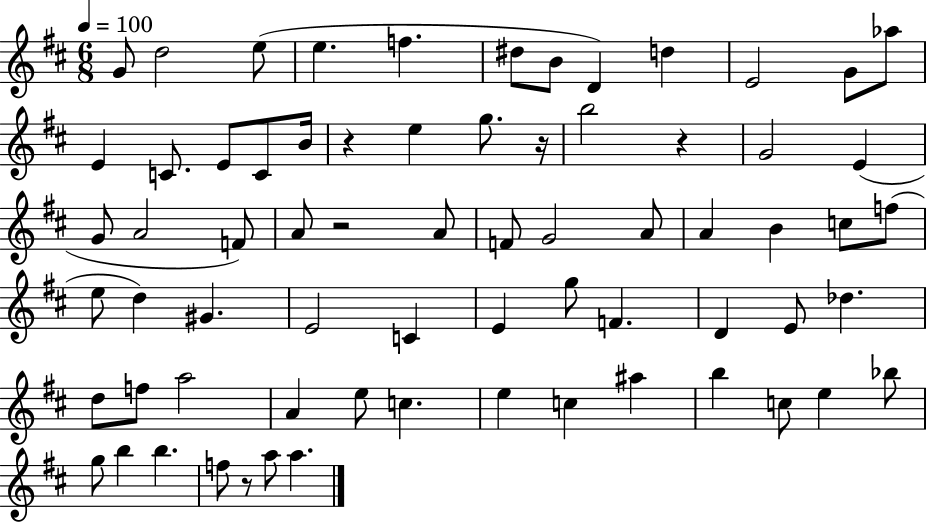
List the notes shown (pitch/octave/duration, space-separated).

G4/e D5/h E5/e E5/q. F5/q. D#5/e B4/e D4/q D5/q E4/h G4/e Ab5/e E4/q C4/e. E4/e C4/e B4/s R/q E5/q G5/e. R/s B5/h R/q G4/h E4/q G4/e A4/h F4/e A4/e R/h A4/e F4/e G4/h A4/e A4/q B4/q C5/e F5/e E5/e D5/q G#4/q. E4/h C4/q E4/q G5/e F4/q. D4/q E4/e Db5/q. D5/e F5/e A5/h A4/q E5/e C5/q. E5/q C5/q A#5/q B5/q C5/e E5/q Bb5/e G5/e B5/q B5/q. F5/e R/e A5/e A5/q.